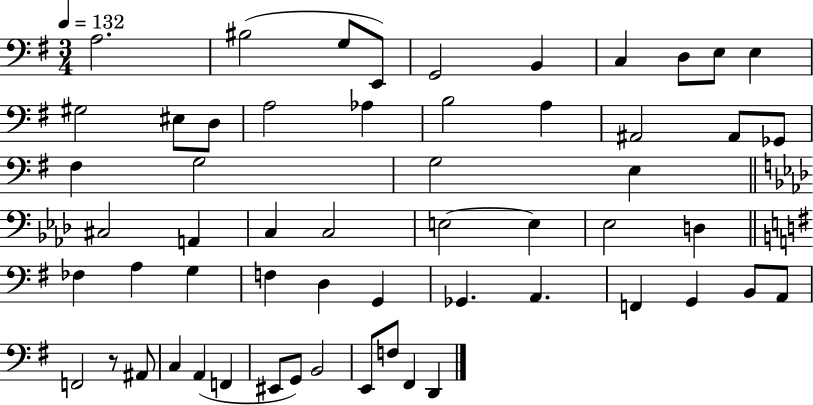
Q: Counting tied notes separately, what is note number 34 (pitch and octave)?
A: A3